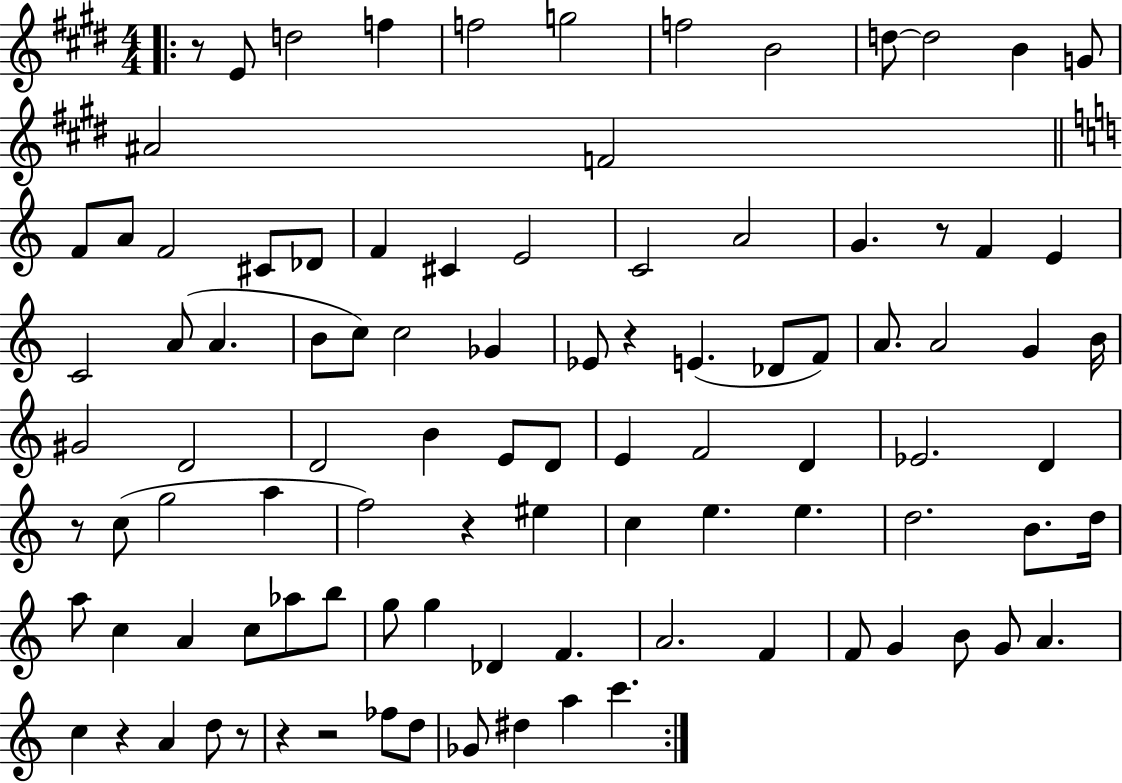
X:1
T:
M:4/4
L:1/8
K:E
|: z E =d4 =f2 | =f4 =g4 | =f4 B4 | =d- =d4 B2 =G |
^A4 =F4 ||
K:Am
F A F4 ^C _D | F2 ^C2 E4 | C4 A4 | G3 z F2 E2 |
C4 (A A3 | B c) c4 _G2 | _E z2 (=E3 _D F) | A3/2 A4 G2 B/2 |
^G4 D4 | D4 B2 E D | E2 F4 D2 | _E6 D2 |
z (c g4 a2 | f4) z2 ^e2 | c2 e3 e3 | d6 B3/2 d/2 |
a c2 A2 c _a b | g g2 _D2 F3 | A6 F2 | F G2 B G A3 |
c2 z2 A2 d z | z2 z4 _f d | _G ^d2 a2 c'3 :|